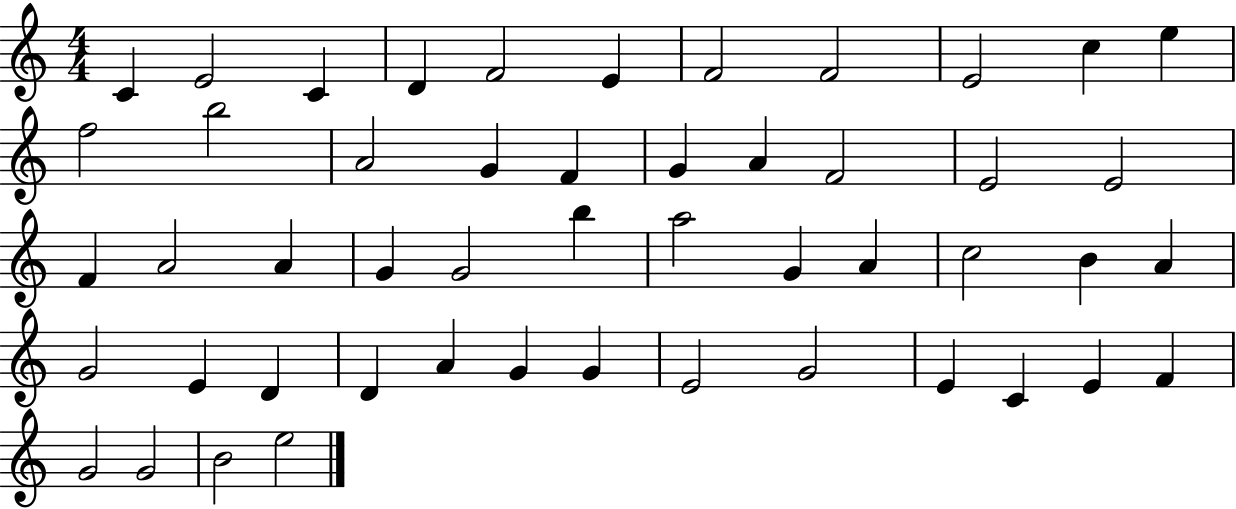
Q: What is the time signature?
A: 4/4